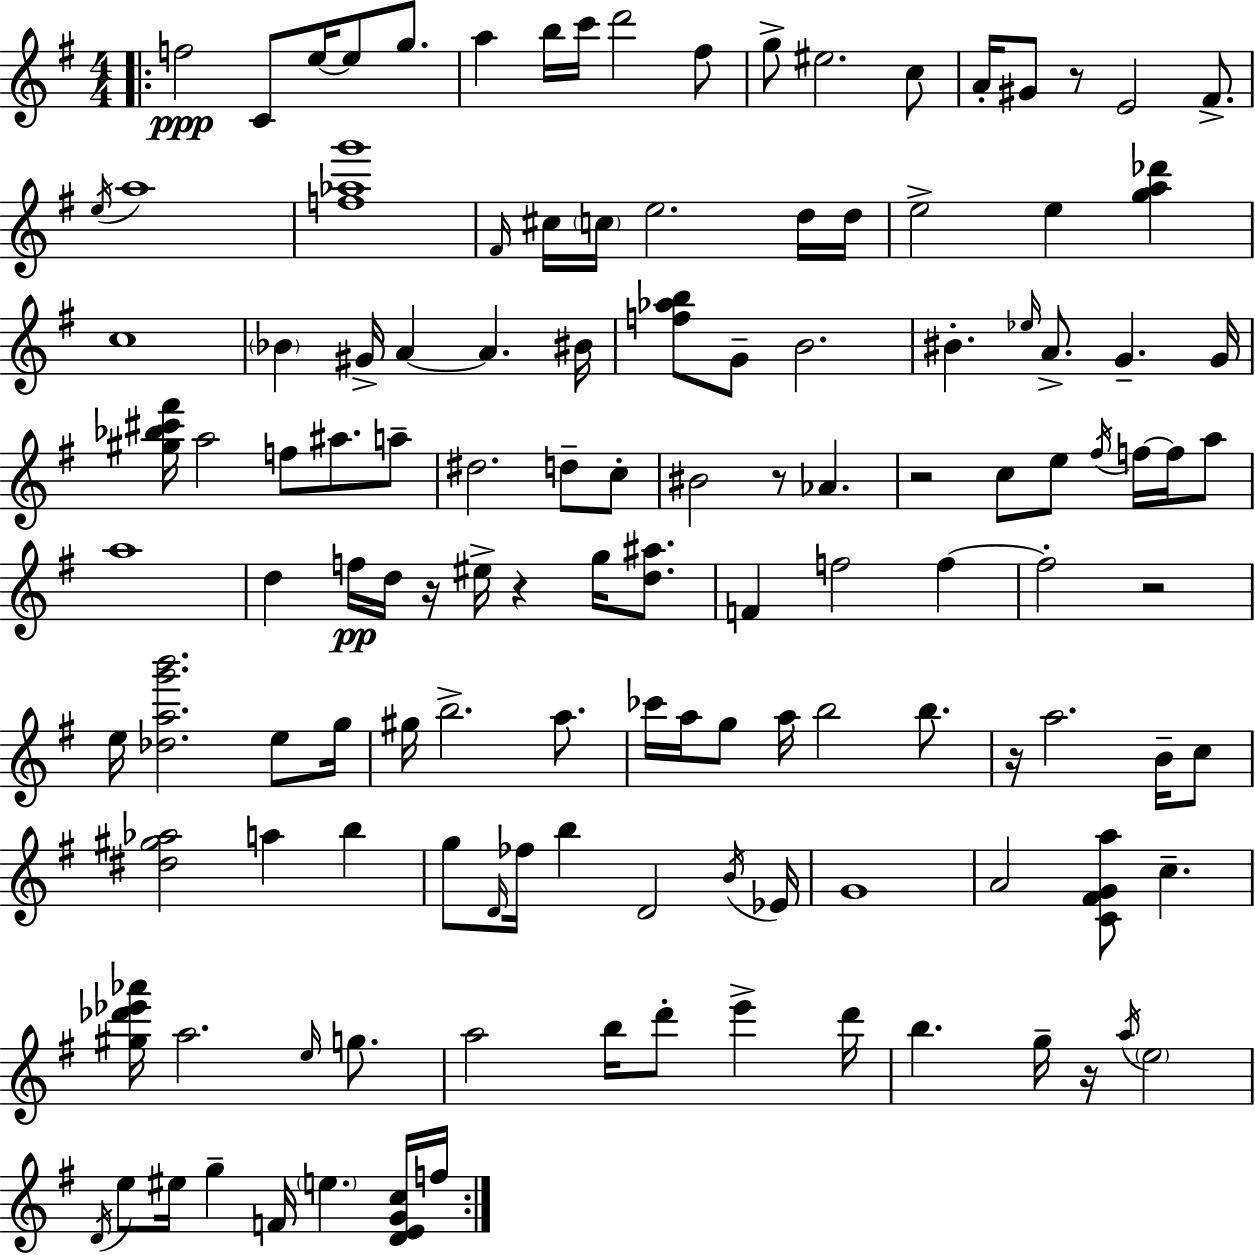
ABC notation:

X:1
T:
M:4/4
L:1/8
K:G
|: !ppp!=f4 C e/2- e g3/2 | a2 b/2 c'/2 d'4 f | !accent!g ^e6 c | .A/2 ^G z E4 !accent!F3/2 |
{/e/2} a8 | [=f_ag']8 | {F/2} ^c/2 =c/2 e6 d/2 d/2 | !accent!e4 e2 [ga_d']2 |
c8 | _B2 !accent!^G/2 A2- A3 ^B/2 | [=f_ab] !tenuto!G B6 | .^B3 {_e/2} !accent!A3/2 !tenuto!G3 G/2 |
[^g_b^c'f']/2 a4 =f ^a3/2 !tenuto!=a | ^d6 !tenuto!=d .c | ^B4 z _A3 | z4 c e {/f/2} =f/2- =f/2 a |
a8 | d2 !pp!=f/2 d/2 z/2 !accent!^e/2 z2 g/2 [d^a]3/2 | =F2 =f4 =f2- | .=f4 z4 |
e/2 [_dag'b']6 e g/2 | ^g/2 !accent!b6 a3/2 | _c'/2 a/2 g a/2 b4 b3/2 | z/2 a6 !tenuto!B/2 c |
[^d^g_a]4 =a2 b2 | g {D/2} _f/2 b2 D4 {/B/2} _E/2 | G8 | A4 [CFGa] !tenuto!c3 |
[^g_d'_e'_a']/2 =a6 {=e/2} =g3/2 | a4 b/2 .d' !accent!e'2 d'/2 | b3 !tenuto!g/2 z/2 {/a/2} e4 | {/D/2} e ^e/2 !tenuto!g2 =F/2 =e3 [D=EGc]/2 =f/2 :|